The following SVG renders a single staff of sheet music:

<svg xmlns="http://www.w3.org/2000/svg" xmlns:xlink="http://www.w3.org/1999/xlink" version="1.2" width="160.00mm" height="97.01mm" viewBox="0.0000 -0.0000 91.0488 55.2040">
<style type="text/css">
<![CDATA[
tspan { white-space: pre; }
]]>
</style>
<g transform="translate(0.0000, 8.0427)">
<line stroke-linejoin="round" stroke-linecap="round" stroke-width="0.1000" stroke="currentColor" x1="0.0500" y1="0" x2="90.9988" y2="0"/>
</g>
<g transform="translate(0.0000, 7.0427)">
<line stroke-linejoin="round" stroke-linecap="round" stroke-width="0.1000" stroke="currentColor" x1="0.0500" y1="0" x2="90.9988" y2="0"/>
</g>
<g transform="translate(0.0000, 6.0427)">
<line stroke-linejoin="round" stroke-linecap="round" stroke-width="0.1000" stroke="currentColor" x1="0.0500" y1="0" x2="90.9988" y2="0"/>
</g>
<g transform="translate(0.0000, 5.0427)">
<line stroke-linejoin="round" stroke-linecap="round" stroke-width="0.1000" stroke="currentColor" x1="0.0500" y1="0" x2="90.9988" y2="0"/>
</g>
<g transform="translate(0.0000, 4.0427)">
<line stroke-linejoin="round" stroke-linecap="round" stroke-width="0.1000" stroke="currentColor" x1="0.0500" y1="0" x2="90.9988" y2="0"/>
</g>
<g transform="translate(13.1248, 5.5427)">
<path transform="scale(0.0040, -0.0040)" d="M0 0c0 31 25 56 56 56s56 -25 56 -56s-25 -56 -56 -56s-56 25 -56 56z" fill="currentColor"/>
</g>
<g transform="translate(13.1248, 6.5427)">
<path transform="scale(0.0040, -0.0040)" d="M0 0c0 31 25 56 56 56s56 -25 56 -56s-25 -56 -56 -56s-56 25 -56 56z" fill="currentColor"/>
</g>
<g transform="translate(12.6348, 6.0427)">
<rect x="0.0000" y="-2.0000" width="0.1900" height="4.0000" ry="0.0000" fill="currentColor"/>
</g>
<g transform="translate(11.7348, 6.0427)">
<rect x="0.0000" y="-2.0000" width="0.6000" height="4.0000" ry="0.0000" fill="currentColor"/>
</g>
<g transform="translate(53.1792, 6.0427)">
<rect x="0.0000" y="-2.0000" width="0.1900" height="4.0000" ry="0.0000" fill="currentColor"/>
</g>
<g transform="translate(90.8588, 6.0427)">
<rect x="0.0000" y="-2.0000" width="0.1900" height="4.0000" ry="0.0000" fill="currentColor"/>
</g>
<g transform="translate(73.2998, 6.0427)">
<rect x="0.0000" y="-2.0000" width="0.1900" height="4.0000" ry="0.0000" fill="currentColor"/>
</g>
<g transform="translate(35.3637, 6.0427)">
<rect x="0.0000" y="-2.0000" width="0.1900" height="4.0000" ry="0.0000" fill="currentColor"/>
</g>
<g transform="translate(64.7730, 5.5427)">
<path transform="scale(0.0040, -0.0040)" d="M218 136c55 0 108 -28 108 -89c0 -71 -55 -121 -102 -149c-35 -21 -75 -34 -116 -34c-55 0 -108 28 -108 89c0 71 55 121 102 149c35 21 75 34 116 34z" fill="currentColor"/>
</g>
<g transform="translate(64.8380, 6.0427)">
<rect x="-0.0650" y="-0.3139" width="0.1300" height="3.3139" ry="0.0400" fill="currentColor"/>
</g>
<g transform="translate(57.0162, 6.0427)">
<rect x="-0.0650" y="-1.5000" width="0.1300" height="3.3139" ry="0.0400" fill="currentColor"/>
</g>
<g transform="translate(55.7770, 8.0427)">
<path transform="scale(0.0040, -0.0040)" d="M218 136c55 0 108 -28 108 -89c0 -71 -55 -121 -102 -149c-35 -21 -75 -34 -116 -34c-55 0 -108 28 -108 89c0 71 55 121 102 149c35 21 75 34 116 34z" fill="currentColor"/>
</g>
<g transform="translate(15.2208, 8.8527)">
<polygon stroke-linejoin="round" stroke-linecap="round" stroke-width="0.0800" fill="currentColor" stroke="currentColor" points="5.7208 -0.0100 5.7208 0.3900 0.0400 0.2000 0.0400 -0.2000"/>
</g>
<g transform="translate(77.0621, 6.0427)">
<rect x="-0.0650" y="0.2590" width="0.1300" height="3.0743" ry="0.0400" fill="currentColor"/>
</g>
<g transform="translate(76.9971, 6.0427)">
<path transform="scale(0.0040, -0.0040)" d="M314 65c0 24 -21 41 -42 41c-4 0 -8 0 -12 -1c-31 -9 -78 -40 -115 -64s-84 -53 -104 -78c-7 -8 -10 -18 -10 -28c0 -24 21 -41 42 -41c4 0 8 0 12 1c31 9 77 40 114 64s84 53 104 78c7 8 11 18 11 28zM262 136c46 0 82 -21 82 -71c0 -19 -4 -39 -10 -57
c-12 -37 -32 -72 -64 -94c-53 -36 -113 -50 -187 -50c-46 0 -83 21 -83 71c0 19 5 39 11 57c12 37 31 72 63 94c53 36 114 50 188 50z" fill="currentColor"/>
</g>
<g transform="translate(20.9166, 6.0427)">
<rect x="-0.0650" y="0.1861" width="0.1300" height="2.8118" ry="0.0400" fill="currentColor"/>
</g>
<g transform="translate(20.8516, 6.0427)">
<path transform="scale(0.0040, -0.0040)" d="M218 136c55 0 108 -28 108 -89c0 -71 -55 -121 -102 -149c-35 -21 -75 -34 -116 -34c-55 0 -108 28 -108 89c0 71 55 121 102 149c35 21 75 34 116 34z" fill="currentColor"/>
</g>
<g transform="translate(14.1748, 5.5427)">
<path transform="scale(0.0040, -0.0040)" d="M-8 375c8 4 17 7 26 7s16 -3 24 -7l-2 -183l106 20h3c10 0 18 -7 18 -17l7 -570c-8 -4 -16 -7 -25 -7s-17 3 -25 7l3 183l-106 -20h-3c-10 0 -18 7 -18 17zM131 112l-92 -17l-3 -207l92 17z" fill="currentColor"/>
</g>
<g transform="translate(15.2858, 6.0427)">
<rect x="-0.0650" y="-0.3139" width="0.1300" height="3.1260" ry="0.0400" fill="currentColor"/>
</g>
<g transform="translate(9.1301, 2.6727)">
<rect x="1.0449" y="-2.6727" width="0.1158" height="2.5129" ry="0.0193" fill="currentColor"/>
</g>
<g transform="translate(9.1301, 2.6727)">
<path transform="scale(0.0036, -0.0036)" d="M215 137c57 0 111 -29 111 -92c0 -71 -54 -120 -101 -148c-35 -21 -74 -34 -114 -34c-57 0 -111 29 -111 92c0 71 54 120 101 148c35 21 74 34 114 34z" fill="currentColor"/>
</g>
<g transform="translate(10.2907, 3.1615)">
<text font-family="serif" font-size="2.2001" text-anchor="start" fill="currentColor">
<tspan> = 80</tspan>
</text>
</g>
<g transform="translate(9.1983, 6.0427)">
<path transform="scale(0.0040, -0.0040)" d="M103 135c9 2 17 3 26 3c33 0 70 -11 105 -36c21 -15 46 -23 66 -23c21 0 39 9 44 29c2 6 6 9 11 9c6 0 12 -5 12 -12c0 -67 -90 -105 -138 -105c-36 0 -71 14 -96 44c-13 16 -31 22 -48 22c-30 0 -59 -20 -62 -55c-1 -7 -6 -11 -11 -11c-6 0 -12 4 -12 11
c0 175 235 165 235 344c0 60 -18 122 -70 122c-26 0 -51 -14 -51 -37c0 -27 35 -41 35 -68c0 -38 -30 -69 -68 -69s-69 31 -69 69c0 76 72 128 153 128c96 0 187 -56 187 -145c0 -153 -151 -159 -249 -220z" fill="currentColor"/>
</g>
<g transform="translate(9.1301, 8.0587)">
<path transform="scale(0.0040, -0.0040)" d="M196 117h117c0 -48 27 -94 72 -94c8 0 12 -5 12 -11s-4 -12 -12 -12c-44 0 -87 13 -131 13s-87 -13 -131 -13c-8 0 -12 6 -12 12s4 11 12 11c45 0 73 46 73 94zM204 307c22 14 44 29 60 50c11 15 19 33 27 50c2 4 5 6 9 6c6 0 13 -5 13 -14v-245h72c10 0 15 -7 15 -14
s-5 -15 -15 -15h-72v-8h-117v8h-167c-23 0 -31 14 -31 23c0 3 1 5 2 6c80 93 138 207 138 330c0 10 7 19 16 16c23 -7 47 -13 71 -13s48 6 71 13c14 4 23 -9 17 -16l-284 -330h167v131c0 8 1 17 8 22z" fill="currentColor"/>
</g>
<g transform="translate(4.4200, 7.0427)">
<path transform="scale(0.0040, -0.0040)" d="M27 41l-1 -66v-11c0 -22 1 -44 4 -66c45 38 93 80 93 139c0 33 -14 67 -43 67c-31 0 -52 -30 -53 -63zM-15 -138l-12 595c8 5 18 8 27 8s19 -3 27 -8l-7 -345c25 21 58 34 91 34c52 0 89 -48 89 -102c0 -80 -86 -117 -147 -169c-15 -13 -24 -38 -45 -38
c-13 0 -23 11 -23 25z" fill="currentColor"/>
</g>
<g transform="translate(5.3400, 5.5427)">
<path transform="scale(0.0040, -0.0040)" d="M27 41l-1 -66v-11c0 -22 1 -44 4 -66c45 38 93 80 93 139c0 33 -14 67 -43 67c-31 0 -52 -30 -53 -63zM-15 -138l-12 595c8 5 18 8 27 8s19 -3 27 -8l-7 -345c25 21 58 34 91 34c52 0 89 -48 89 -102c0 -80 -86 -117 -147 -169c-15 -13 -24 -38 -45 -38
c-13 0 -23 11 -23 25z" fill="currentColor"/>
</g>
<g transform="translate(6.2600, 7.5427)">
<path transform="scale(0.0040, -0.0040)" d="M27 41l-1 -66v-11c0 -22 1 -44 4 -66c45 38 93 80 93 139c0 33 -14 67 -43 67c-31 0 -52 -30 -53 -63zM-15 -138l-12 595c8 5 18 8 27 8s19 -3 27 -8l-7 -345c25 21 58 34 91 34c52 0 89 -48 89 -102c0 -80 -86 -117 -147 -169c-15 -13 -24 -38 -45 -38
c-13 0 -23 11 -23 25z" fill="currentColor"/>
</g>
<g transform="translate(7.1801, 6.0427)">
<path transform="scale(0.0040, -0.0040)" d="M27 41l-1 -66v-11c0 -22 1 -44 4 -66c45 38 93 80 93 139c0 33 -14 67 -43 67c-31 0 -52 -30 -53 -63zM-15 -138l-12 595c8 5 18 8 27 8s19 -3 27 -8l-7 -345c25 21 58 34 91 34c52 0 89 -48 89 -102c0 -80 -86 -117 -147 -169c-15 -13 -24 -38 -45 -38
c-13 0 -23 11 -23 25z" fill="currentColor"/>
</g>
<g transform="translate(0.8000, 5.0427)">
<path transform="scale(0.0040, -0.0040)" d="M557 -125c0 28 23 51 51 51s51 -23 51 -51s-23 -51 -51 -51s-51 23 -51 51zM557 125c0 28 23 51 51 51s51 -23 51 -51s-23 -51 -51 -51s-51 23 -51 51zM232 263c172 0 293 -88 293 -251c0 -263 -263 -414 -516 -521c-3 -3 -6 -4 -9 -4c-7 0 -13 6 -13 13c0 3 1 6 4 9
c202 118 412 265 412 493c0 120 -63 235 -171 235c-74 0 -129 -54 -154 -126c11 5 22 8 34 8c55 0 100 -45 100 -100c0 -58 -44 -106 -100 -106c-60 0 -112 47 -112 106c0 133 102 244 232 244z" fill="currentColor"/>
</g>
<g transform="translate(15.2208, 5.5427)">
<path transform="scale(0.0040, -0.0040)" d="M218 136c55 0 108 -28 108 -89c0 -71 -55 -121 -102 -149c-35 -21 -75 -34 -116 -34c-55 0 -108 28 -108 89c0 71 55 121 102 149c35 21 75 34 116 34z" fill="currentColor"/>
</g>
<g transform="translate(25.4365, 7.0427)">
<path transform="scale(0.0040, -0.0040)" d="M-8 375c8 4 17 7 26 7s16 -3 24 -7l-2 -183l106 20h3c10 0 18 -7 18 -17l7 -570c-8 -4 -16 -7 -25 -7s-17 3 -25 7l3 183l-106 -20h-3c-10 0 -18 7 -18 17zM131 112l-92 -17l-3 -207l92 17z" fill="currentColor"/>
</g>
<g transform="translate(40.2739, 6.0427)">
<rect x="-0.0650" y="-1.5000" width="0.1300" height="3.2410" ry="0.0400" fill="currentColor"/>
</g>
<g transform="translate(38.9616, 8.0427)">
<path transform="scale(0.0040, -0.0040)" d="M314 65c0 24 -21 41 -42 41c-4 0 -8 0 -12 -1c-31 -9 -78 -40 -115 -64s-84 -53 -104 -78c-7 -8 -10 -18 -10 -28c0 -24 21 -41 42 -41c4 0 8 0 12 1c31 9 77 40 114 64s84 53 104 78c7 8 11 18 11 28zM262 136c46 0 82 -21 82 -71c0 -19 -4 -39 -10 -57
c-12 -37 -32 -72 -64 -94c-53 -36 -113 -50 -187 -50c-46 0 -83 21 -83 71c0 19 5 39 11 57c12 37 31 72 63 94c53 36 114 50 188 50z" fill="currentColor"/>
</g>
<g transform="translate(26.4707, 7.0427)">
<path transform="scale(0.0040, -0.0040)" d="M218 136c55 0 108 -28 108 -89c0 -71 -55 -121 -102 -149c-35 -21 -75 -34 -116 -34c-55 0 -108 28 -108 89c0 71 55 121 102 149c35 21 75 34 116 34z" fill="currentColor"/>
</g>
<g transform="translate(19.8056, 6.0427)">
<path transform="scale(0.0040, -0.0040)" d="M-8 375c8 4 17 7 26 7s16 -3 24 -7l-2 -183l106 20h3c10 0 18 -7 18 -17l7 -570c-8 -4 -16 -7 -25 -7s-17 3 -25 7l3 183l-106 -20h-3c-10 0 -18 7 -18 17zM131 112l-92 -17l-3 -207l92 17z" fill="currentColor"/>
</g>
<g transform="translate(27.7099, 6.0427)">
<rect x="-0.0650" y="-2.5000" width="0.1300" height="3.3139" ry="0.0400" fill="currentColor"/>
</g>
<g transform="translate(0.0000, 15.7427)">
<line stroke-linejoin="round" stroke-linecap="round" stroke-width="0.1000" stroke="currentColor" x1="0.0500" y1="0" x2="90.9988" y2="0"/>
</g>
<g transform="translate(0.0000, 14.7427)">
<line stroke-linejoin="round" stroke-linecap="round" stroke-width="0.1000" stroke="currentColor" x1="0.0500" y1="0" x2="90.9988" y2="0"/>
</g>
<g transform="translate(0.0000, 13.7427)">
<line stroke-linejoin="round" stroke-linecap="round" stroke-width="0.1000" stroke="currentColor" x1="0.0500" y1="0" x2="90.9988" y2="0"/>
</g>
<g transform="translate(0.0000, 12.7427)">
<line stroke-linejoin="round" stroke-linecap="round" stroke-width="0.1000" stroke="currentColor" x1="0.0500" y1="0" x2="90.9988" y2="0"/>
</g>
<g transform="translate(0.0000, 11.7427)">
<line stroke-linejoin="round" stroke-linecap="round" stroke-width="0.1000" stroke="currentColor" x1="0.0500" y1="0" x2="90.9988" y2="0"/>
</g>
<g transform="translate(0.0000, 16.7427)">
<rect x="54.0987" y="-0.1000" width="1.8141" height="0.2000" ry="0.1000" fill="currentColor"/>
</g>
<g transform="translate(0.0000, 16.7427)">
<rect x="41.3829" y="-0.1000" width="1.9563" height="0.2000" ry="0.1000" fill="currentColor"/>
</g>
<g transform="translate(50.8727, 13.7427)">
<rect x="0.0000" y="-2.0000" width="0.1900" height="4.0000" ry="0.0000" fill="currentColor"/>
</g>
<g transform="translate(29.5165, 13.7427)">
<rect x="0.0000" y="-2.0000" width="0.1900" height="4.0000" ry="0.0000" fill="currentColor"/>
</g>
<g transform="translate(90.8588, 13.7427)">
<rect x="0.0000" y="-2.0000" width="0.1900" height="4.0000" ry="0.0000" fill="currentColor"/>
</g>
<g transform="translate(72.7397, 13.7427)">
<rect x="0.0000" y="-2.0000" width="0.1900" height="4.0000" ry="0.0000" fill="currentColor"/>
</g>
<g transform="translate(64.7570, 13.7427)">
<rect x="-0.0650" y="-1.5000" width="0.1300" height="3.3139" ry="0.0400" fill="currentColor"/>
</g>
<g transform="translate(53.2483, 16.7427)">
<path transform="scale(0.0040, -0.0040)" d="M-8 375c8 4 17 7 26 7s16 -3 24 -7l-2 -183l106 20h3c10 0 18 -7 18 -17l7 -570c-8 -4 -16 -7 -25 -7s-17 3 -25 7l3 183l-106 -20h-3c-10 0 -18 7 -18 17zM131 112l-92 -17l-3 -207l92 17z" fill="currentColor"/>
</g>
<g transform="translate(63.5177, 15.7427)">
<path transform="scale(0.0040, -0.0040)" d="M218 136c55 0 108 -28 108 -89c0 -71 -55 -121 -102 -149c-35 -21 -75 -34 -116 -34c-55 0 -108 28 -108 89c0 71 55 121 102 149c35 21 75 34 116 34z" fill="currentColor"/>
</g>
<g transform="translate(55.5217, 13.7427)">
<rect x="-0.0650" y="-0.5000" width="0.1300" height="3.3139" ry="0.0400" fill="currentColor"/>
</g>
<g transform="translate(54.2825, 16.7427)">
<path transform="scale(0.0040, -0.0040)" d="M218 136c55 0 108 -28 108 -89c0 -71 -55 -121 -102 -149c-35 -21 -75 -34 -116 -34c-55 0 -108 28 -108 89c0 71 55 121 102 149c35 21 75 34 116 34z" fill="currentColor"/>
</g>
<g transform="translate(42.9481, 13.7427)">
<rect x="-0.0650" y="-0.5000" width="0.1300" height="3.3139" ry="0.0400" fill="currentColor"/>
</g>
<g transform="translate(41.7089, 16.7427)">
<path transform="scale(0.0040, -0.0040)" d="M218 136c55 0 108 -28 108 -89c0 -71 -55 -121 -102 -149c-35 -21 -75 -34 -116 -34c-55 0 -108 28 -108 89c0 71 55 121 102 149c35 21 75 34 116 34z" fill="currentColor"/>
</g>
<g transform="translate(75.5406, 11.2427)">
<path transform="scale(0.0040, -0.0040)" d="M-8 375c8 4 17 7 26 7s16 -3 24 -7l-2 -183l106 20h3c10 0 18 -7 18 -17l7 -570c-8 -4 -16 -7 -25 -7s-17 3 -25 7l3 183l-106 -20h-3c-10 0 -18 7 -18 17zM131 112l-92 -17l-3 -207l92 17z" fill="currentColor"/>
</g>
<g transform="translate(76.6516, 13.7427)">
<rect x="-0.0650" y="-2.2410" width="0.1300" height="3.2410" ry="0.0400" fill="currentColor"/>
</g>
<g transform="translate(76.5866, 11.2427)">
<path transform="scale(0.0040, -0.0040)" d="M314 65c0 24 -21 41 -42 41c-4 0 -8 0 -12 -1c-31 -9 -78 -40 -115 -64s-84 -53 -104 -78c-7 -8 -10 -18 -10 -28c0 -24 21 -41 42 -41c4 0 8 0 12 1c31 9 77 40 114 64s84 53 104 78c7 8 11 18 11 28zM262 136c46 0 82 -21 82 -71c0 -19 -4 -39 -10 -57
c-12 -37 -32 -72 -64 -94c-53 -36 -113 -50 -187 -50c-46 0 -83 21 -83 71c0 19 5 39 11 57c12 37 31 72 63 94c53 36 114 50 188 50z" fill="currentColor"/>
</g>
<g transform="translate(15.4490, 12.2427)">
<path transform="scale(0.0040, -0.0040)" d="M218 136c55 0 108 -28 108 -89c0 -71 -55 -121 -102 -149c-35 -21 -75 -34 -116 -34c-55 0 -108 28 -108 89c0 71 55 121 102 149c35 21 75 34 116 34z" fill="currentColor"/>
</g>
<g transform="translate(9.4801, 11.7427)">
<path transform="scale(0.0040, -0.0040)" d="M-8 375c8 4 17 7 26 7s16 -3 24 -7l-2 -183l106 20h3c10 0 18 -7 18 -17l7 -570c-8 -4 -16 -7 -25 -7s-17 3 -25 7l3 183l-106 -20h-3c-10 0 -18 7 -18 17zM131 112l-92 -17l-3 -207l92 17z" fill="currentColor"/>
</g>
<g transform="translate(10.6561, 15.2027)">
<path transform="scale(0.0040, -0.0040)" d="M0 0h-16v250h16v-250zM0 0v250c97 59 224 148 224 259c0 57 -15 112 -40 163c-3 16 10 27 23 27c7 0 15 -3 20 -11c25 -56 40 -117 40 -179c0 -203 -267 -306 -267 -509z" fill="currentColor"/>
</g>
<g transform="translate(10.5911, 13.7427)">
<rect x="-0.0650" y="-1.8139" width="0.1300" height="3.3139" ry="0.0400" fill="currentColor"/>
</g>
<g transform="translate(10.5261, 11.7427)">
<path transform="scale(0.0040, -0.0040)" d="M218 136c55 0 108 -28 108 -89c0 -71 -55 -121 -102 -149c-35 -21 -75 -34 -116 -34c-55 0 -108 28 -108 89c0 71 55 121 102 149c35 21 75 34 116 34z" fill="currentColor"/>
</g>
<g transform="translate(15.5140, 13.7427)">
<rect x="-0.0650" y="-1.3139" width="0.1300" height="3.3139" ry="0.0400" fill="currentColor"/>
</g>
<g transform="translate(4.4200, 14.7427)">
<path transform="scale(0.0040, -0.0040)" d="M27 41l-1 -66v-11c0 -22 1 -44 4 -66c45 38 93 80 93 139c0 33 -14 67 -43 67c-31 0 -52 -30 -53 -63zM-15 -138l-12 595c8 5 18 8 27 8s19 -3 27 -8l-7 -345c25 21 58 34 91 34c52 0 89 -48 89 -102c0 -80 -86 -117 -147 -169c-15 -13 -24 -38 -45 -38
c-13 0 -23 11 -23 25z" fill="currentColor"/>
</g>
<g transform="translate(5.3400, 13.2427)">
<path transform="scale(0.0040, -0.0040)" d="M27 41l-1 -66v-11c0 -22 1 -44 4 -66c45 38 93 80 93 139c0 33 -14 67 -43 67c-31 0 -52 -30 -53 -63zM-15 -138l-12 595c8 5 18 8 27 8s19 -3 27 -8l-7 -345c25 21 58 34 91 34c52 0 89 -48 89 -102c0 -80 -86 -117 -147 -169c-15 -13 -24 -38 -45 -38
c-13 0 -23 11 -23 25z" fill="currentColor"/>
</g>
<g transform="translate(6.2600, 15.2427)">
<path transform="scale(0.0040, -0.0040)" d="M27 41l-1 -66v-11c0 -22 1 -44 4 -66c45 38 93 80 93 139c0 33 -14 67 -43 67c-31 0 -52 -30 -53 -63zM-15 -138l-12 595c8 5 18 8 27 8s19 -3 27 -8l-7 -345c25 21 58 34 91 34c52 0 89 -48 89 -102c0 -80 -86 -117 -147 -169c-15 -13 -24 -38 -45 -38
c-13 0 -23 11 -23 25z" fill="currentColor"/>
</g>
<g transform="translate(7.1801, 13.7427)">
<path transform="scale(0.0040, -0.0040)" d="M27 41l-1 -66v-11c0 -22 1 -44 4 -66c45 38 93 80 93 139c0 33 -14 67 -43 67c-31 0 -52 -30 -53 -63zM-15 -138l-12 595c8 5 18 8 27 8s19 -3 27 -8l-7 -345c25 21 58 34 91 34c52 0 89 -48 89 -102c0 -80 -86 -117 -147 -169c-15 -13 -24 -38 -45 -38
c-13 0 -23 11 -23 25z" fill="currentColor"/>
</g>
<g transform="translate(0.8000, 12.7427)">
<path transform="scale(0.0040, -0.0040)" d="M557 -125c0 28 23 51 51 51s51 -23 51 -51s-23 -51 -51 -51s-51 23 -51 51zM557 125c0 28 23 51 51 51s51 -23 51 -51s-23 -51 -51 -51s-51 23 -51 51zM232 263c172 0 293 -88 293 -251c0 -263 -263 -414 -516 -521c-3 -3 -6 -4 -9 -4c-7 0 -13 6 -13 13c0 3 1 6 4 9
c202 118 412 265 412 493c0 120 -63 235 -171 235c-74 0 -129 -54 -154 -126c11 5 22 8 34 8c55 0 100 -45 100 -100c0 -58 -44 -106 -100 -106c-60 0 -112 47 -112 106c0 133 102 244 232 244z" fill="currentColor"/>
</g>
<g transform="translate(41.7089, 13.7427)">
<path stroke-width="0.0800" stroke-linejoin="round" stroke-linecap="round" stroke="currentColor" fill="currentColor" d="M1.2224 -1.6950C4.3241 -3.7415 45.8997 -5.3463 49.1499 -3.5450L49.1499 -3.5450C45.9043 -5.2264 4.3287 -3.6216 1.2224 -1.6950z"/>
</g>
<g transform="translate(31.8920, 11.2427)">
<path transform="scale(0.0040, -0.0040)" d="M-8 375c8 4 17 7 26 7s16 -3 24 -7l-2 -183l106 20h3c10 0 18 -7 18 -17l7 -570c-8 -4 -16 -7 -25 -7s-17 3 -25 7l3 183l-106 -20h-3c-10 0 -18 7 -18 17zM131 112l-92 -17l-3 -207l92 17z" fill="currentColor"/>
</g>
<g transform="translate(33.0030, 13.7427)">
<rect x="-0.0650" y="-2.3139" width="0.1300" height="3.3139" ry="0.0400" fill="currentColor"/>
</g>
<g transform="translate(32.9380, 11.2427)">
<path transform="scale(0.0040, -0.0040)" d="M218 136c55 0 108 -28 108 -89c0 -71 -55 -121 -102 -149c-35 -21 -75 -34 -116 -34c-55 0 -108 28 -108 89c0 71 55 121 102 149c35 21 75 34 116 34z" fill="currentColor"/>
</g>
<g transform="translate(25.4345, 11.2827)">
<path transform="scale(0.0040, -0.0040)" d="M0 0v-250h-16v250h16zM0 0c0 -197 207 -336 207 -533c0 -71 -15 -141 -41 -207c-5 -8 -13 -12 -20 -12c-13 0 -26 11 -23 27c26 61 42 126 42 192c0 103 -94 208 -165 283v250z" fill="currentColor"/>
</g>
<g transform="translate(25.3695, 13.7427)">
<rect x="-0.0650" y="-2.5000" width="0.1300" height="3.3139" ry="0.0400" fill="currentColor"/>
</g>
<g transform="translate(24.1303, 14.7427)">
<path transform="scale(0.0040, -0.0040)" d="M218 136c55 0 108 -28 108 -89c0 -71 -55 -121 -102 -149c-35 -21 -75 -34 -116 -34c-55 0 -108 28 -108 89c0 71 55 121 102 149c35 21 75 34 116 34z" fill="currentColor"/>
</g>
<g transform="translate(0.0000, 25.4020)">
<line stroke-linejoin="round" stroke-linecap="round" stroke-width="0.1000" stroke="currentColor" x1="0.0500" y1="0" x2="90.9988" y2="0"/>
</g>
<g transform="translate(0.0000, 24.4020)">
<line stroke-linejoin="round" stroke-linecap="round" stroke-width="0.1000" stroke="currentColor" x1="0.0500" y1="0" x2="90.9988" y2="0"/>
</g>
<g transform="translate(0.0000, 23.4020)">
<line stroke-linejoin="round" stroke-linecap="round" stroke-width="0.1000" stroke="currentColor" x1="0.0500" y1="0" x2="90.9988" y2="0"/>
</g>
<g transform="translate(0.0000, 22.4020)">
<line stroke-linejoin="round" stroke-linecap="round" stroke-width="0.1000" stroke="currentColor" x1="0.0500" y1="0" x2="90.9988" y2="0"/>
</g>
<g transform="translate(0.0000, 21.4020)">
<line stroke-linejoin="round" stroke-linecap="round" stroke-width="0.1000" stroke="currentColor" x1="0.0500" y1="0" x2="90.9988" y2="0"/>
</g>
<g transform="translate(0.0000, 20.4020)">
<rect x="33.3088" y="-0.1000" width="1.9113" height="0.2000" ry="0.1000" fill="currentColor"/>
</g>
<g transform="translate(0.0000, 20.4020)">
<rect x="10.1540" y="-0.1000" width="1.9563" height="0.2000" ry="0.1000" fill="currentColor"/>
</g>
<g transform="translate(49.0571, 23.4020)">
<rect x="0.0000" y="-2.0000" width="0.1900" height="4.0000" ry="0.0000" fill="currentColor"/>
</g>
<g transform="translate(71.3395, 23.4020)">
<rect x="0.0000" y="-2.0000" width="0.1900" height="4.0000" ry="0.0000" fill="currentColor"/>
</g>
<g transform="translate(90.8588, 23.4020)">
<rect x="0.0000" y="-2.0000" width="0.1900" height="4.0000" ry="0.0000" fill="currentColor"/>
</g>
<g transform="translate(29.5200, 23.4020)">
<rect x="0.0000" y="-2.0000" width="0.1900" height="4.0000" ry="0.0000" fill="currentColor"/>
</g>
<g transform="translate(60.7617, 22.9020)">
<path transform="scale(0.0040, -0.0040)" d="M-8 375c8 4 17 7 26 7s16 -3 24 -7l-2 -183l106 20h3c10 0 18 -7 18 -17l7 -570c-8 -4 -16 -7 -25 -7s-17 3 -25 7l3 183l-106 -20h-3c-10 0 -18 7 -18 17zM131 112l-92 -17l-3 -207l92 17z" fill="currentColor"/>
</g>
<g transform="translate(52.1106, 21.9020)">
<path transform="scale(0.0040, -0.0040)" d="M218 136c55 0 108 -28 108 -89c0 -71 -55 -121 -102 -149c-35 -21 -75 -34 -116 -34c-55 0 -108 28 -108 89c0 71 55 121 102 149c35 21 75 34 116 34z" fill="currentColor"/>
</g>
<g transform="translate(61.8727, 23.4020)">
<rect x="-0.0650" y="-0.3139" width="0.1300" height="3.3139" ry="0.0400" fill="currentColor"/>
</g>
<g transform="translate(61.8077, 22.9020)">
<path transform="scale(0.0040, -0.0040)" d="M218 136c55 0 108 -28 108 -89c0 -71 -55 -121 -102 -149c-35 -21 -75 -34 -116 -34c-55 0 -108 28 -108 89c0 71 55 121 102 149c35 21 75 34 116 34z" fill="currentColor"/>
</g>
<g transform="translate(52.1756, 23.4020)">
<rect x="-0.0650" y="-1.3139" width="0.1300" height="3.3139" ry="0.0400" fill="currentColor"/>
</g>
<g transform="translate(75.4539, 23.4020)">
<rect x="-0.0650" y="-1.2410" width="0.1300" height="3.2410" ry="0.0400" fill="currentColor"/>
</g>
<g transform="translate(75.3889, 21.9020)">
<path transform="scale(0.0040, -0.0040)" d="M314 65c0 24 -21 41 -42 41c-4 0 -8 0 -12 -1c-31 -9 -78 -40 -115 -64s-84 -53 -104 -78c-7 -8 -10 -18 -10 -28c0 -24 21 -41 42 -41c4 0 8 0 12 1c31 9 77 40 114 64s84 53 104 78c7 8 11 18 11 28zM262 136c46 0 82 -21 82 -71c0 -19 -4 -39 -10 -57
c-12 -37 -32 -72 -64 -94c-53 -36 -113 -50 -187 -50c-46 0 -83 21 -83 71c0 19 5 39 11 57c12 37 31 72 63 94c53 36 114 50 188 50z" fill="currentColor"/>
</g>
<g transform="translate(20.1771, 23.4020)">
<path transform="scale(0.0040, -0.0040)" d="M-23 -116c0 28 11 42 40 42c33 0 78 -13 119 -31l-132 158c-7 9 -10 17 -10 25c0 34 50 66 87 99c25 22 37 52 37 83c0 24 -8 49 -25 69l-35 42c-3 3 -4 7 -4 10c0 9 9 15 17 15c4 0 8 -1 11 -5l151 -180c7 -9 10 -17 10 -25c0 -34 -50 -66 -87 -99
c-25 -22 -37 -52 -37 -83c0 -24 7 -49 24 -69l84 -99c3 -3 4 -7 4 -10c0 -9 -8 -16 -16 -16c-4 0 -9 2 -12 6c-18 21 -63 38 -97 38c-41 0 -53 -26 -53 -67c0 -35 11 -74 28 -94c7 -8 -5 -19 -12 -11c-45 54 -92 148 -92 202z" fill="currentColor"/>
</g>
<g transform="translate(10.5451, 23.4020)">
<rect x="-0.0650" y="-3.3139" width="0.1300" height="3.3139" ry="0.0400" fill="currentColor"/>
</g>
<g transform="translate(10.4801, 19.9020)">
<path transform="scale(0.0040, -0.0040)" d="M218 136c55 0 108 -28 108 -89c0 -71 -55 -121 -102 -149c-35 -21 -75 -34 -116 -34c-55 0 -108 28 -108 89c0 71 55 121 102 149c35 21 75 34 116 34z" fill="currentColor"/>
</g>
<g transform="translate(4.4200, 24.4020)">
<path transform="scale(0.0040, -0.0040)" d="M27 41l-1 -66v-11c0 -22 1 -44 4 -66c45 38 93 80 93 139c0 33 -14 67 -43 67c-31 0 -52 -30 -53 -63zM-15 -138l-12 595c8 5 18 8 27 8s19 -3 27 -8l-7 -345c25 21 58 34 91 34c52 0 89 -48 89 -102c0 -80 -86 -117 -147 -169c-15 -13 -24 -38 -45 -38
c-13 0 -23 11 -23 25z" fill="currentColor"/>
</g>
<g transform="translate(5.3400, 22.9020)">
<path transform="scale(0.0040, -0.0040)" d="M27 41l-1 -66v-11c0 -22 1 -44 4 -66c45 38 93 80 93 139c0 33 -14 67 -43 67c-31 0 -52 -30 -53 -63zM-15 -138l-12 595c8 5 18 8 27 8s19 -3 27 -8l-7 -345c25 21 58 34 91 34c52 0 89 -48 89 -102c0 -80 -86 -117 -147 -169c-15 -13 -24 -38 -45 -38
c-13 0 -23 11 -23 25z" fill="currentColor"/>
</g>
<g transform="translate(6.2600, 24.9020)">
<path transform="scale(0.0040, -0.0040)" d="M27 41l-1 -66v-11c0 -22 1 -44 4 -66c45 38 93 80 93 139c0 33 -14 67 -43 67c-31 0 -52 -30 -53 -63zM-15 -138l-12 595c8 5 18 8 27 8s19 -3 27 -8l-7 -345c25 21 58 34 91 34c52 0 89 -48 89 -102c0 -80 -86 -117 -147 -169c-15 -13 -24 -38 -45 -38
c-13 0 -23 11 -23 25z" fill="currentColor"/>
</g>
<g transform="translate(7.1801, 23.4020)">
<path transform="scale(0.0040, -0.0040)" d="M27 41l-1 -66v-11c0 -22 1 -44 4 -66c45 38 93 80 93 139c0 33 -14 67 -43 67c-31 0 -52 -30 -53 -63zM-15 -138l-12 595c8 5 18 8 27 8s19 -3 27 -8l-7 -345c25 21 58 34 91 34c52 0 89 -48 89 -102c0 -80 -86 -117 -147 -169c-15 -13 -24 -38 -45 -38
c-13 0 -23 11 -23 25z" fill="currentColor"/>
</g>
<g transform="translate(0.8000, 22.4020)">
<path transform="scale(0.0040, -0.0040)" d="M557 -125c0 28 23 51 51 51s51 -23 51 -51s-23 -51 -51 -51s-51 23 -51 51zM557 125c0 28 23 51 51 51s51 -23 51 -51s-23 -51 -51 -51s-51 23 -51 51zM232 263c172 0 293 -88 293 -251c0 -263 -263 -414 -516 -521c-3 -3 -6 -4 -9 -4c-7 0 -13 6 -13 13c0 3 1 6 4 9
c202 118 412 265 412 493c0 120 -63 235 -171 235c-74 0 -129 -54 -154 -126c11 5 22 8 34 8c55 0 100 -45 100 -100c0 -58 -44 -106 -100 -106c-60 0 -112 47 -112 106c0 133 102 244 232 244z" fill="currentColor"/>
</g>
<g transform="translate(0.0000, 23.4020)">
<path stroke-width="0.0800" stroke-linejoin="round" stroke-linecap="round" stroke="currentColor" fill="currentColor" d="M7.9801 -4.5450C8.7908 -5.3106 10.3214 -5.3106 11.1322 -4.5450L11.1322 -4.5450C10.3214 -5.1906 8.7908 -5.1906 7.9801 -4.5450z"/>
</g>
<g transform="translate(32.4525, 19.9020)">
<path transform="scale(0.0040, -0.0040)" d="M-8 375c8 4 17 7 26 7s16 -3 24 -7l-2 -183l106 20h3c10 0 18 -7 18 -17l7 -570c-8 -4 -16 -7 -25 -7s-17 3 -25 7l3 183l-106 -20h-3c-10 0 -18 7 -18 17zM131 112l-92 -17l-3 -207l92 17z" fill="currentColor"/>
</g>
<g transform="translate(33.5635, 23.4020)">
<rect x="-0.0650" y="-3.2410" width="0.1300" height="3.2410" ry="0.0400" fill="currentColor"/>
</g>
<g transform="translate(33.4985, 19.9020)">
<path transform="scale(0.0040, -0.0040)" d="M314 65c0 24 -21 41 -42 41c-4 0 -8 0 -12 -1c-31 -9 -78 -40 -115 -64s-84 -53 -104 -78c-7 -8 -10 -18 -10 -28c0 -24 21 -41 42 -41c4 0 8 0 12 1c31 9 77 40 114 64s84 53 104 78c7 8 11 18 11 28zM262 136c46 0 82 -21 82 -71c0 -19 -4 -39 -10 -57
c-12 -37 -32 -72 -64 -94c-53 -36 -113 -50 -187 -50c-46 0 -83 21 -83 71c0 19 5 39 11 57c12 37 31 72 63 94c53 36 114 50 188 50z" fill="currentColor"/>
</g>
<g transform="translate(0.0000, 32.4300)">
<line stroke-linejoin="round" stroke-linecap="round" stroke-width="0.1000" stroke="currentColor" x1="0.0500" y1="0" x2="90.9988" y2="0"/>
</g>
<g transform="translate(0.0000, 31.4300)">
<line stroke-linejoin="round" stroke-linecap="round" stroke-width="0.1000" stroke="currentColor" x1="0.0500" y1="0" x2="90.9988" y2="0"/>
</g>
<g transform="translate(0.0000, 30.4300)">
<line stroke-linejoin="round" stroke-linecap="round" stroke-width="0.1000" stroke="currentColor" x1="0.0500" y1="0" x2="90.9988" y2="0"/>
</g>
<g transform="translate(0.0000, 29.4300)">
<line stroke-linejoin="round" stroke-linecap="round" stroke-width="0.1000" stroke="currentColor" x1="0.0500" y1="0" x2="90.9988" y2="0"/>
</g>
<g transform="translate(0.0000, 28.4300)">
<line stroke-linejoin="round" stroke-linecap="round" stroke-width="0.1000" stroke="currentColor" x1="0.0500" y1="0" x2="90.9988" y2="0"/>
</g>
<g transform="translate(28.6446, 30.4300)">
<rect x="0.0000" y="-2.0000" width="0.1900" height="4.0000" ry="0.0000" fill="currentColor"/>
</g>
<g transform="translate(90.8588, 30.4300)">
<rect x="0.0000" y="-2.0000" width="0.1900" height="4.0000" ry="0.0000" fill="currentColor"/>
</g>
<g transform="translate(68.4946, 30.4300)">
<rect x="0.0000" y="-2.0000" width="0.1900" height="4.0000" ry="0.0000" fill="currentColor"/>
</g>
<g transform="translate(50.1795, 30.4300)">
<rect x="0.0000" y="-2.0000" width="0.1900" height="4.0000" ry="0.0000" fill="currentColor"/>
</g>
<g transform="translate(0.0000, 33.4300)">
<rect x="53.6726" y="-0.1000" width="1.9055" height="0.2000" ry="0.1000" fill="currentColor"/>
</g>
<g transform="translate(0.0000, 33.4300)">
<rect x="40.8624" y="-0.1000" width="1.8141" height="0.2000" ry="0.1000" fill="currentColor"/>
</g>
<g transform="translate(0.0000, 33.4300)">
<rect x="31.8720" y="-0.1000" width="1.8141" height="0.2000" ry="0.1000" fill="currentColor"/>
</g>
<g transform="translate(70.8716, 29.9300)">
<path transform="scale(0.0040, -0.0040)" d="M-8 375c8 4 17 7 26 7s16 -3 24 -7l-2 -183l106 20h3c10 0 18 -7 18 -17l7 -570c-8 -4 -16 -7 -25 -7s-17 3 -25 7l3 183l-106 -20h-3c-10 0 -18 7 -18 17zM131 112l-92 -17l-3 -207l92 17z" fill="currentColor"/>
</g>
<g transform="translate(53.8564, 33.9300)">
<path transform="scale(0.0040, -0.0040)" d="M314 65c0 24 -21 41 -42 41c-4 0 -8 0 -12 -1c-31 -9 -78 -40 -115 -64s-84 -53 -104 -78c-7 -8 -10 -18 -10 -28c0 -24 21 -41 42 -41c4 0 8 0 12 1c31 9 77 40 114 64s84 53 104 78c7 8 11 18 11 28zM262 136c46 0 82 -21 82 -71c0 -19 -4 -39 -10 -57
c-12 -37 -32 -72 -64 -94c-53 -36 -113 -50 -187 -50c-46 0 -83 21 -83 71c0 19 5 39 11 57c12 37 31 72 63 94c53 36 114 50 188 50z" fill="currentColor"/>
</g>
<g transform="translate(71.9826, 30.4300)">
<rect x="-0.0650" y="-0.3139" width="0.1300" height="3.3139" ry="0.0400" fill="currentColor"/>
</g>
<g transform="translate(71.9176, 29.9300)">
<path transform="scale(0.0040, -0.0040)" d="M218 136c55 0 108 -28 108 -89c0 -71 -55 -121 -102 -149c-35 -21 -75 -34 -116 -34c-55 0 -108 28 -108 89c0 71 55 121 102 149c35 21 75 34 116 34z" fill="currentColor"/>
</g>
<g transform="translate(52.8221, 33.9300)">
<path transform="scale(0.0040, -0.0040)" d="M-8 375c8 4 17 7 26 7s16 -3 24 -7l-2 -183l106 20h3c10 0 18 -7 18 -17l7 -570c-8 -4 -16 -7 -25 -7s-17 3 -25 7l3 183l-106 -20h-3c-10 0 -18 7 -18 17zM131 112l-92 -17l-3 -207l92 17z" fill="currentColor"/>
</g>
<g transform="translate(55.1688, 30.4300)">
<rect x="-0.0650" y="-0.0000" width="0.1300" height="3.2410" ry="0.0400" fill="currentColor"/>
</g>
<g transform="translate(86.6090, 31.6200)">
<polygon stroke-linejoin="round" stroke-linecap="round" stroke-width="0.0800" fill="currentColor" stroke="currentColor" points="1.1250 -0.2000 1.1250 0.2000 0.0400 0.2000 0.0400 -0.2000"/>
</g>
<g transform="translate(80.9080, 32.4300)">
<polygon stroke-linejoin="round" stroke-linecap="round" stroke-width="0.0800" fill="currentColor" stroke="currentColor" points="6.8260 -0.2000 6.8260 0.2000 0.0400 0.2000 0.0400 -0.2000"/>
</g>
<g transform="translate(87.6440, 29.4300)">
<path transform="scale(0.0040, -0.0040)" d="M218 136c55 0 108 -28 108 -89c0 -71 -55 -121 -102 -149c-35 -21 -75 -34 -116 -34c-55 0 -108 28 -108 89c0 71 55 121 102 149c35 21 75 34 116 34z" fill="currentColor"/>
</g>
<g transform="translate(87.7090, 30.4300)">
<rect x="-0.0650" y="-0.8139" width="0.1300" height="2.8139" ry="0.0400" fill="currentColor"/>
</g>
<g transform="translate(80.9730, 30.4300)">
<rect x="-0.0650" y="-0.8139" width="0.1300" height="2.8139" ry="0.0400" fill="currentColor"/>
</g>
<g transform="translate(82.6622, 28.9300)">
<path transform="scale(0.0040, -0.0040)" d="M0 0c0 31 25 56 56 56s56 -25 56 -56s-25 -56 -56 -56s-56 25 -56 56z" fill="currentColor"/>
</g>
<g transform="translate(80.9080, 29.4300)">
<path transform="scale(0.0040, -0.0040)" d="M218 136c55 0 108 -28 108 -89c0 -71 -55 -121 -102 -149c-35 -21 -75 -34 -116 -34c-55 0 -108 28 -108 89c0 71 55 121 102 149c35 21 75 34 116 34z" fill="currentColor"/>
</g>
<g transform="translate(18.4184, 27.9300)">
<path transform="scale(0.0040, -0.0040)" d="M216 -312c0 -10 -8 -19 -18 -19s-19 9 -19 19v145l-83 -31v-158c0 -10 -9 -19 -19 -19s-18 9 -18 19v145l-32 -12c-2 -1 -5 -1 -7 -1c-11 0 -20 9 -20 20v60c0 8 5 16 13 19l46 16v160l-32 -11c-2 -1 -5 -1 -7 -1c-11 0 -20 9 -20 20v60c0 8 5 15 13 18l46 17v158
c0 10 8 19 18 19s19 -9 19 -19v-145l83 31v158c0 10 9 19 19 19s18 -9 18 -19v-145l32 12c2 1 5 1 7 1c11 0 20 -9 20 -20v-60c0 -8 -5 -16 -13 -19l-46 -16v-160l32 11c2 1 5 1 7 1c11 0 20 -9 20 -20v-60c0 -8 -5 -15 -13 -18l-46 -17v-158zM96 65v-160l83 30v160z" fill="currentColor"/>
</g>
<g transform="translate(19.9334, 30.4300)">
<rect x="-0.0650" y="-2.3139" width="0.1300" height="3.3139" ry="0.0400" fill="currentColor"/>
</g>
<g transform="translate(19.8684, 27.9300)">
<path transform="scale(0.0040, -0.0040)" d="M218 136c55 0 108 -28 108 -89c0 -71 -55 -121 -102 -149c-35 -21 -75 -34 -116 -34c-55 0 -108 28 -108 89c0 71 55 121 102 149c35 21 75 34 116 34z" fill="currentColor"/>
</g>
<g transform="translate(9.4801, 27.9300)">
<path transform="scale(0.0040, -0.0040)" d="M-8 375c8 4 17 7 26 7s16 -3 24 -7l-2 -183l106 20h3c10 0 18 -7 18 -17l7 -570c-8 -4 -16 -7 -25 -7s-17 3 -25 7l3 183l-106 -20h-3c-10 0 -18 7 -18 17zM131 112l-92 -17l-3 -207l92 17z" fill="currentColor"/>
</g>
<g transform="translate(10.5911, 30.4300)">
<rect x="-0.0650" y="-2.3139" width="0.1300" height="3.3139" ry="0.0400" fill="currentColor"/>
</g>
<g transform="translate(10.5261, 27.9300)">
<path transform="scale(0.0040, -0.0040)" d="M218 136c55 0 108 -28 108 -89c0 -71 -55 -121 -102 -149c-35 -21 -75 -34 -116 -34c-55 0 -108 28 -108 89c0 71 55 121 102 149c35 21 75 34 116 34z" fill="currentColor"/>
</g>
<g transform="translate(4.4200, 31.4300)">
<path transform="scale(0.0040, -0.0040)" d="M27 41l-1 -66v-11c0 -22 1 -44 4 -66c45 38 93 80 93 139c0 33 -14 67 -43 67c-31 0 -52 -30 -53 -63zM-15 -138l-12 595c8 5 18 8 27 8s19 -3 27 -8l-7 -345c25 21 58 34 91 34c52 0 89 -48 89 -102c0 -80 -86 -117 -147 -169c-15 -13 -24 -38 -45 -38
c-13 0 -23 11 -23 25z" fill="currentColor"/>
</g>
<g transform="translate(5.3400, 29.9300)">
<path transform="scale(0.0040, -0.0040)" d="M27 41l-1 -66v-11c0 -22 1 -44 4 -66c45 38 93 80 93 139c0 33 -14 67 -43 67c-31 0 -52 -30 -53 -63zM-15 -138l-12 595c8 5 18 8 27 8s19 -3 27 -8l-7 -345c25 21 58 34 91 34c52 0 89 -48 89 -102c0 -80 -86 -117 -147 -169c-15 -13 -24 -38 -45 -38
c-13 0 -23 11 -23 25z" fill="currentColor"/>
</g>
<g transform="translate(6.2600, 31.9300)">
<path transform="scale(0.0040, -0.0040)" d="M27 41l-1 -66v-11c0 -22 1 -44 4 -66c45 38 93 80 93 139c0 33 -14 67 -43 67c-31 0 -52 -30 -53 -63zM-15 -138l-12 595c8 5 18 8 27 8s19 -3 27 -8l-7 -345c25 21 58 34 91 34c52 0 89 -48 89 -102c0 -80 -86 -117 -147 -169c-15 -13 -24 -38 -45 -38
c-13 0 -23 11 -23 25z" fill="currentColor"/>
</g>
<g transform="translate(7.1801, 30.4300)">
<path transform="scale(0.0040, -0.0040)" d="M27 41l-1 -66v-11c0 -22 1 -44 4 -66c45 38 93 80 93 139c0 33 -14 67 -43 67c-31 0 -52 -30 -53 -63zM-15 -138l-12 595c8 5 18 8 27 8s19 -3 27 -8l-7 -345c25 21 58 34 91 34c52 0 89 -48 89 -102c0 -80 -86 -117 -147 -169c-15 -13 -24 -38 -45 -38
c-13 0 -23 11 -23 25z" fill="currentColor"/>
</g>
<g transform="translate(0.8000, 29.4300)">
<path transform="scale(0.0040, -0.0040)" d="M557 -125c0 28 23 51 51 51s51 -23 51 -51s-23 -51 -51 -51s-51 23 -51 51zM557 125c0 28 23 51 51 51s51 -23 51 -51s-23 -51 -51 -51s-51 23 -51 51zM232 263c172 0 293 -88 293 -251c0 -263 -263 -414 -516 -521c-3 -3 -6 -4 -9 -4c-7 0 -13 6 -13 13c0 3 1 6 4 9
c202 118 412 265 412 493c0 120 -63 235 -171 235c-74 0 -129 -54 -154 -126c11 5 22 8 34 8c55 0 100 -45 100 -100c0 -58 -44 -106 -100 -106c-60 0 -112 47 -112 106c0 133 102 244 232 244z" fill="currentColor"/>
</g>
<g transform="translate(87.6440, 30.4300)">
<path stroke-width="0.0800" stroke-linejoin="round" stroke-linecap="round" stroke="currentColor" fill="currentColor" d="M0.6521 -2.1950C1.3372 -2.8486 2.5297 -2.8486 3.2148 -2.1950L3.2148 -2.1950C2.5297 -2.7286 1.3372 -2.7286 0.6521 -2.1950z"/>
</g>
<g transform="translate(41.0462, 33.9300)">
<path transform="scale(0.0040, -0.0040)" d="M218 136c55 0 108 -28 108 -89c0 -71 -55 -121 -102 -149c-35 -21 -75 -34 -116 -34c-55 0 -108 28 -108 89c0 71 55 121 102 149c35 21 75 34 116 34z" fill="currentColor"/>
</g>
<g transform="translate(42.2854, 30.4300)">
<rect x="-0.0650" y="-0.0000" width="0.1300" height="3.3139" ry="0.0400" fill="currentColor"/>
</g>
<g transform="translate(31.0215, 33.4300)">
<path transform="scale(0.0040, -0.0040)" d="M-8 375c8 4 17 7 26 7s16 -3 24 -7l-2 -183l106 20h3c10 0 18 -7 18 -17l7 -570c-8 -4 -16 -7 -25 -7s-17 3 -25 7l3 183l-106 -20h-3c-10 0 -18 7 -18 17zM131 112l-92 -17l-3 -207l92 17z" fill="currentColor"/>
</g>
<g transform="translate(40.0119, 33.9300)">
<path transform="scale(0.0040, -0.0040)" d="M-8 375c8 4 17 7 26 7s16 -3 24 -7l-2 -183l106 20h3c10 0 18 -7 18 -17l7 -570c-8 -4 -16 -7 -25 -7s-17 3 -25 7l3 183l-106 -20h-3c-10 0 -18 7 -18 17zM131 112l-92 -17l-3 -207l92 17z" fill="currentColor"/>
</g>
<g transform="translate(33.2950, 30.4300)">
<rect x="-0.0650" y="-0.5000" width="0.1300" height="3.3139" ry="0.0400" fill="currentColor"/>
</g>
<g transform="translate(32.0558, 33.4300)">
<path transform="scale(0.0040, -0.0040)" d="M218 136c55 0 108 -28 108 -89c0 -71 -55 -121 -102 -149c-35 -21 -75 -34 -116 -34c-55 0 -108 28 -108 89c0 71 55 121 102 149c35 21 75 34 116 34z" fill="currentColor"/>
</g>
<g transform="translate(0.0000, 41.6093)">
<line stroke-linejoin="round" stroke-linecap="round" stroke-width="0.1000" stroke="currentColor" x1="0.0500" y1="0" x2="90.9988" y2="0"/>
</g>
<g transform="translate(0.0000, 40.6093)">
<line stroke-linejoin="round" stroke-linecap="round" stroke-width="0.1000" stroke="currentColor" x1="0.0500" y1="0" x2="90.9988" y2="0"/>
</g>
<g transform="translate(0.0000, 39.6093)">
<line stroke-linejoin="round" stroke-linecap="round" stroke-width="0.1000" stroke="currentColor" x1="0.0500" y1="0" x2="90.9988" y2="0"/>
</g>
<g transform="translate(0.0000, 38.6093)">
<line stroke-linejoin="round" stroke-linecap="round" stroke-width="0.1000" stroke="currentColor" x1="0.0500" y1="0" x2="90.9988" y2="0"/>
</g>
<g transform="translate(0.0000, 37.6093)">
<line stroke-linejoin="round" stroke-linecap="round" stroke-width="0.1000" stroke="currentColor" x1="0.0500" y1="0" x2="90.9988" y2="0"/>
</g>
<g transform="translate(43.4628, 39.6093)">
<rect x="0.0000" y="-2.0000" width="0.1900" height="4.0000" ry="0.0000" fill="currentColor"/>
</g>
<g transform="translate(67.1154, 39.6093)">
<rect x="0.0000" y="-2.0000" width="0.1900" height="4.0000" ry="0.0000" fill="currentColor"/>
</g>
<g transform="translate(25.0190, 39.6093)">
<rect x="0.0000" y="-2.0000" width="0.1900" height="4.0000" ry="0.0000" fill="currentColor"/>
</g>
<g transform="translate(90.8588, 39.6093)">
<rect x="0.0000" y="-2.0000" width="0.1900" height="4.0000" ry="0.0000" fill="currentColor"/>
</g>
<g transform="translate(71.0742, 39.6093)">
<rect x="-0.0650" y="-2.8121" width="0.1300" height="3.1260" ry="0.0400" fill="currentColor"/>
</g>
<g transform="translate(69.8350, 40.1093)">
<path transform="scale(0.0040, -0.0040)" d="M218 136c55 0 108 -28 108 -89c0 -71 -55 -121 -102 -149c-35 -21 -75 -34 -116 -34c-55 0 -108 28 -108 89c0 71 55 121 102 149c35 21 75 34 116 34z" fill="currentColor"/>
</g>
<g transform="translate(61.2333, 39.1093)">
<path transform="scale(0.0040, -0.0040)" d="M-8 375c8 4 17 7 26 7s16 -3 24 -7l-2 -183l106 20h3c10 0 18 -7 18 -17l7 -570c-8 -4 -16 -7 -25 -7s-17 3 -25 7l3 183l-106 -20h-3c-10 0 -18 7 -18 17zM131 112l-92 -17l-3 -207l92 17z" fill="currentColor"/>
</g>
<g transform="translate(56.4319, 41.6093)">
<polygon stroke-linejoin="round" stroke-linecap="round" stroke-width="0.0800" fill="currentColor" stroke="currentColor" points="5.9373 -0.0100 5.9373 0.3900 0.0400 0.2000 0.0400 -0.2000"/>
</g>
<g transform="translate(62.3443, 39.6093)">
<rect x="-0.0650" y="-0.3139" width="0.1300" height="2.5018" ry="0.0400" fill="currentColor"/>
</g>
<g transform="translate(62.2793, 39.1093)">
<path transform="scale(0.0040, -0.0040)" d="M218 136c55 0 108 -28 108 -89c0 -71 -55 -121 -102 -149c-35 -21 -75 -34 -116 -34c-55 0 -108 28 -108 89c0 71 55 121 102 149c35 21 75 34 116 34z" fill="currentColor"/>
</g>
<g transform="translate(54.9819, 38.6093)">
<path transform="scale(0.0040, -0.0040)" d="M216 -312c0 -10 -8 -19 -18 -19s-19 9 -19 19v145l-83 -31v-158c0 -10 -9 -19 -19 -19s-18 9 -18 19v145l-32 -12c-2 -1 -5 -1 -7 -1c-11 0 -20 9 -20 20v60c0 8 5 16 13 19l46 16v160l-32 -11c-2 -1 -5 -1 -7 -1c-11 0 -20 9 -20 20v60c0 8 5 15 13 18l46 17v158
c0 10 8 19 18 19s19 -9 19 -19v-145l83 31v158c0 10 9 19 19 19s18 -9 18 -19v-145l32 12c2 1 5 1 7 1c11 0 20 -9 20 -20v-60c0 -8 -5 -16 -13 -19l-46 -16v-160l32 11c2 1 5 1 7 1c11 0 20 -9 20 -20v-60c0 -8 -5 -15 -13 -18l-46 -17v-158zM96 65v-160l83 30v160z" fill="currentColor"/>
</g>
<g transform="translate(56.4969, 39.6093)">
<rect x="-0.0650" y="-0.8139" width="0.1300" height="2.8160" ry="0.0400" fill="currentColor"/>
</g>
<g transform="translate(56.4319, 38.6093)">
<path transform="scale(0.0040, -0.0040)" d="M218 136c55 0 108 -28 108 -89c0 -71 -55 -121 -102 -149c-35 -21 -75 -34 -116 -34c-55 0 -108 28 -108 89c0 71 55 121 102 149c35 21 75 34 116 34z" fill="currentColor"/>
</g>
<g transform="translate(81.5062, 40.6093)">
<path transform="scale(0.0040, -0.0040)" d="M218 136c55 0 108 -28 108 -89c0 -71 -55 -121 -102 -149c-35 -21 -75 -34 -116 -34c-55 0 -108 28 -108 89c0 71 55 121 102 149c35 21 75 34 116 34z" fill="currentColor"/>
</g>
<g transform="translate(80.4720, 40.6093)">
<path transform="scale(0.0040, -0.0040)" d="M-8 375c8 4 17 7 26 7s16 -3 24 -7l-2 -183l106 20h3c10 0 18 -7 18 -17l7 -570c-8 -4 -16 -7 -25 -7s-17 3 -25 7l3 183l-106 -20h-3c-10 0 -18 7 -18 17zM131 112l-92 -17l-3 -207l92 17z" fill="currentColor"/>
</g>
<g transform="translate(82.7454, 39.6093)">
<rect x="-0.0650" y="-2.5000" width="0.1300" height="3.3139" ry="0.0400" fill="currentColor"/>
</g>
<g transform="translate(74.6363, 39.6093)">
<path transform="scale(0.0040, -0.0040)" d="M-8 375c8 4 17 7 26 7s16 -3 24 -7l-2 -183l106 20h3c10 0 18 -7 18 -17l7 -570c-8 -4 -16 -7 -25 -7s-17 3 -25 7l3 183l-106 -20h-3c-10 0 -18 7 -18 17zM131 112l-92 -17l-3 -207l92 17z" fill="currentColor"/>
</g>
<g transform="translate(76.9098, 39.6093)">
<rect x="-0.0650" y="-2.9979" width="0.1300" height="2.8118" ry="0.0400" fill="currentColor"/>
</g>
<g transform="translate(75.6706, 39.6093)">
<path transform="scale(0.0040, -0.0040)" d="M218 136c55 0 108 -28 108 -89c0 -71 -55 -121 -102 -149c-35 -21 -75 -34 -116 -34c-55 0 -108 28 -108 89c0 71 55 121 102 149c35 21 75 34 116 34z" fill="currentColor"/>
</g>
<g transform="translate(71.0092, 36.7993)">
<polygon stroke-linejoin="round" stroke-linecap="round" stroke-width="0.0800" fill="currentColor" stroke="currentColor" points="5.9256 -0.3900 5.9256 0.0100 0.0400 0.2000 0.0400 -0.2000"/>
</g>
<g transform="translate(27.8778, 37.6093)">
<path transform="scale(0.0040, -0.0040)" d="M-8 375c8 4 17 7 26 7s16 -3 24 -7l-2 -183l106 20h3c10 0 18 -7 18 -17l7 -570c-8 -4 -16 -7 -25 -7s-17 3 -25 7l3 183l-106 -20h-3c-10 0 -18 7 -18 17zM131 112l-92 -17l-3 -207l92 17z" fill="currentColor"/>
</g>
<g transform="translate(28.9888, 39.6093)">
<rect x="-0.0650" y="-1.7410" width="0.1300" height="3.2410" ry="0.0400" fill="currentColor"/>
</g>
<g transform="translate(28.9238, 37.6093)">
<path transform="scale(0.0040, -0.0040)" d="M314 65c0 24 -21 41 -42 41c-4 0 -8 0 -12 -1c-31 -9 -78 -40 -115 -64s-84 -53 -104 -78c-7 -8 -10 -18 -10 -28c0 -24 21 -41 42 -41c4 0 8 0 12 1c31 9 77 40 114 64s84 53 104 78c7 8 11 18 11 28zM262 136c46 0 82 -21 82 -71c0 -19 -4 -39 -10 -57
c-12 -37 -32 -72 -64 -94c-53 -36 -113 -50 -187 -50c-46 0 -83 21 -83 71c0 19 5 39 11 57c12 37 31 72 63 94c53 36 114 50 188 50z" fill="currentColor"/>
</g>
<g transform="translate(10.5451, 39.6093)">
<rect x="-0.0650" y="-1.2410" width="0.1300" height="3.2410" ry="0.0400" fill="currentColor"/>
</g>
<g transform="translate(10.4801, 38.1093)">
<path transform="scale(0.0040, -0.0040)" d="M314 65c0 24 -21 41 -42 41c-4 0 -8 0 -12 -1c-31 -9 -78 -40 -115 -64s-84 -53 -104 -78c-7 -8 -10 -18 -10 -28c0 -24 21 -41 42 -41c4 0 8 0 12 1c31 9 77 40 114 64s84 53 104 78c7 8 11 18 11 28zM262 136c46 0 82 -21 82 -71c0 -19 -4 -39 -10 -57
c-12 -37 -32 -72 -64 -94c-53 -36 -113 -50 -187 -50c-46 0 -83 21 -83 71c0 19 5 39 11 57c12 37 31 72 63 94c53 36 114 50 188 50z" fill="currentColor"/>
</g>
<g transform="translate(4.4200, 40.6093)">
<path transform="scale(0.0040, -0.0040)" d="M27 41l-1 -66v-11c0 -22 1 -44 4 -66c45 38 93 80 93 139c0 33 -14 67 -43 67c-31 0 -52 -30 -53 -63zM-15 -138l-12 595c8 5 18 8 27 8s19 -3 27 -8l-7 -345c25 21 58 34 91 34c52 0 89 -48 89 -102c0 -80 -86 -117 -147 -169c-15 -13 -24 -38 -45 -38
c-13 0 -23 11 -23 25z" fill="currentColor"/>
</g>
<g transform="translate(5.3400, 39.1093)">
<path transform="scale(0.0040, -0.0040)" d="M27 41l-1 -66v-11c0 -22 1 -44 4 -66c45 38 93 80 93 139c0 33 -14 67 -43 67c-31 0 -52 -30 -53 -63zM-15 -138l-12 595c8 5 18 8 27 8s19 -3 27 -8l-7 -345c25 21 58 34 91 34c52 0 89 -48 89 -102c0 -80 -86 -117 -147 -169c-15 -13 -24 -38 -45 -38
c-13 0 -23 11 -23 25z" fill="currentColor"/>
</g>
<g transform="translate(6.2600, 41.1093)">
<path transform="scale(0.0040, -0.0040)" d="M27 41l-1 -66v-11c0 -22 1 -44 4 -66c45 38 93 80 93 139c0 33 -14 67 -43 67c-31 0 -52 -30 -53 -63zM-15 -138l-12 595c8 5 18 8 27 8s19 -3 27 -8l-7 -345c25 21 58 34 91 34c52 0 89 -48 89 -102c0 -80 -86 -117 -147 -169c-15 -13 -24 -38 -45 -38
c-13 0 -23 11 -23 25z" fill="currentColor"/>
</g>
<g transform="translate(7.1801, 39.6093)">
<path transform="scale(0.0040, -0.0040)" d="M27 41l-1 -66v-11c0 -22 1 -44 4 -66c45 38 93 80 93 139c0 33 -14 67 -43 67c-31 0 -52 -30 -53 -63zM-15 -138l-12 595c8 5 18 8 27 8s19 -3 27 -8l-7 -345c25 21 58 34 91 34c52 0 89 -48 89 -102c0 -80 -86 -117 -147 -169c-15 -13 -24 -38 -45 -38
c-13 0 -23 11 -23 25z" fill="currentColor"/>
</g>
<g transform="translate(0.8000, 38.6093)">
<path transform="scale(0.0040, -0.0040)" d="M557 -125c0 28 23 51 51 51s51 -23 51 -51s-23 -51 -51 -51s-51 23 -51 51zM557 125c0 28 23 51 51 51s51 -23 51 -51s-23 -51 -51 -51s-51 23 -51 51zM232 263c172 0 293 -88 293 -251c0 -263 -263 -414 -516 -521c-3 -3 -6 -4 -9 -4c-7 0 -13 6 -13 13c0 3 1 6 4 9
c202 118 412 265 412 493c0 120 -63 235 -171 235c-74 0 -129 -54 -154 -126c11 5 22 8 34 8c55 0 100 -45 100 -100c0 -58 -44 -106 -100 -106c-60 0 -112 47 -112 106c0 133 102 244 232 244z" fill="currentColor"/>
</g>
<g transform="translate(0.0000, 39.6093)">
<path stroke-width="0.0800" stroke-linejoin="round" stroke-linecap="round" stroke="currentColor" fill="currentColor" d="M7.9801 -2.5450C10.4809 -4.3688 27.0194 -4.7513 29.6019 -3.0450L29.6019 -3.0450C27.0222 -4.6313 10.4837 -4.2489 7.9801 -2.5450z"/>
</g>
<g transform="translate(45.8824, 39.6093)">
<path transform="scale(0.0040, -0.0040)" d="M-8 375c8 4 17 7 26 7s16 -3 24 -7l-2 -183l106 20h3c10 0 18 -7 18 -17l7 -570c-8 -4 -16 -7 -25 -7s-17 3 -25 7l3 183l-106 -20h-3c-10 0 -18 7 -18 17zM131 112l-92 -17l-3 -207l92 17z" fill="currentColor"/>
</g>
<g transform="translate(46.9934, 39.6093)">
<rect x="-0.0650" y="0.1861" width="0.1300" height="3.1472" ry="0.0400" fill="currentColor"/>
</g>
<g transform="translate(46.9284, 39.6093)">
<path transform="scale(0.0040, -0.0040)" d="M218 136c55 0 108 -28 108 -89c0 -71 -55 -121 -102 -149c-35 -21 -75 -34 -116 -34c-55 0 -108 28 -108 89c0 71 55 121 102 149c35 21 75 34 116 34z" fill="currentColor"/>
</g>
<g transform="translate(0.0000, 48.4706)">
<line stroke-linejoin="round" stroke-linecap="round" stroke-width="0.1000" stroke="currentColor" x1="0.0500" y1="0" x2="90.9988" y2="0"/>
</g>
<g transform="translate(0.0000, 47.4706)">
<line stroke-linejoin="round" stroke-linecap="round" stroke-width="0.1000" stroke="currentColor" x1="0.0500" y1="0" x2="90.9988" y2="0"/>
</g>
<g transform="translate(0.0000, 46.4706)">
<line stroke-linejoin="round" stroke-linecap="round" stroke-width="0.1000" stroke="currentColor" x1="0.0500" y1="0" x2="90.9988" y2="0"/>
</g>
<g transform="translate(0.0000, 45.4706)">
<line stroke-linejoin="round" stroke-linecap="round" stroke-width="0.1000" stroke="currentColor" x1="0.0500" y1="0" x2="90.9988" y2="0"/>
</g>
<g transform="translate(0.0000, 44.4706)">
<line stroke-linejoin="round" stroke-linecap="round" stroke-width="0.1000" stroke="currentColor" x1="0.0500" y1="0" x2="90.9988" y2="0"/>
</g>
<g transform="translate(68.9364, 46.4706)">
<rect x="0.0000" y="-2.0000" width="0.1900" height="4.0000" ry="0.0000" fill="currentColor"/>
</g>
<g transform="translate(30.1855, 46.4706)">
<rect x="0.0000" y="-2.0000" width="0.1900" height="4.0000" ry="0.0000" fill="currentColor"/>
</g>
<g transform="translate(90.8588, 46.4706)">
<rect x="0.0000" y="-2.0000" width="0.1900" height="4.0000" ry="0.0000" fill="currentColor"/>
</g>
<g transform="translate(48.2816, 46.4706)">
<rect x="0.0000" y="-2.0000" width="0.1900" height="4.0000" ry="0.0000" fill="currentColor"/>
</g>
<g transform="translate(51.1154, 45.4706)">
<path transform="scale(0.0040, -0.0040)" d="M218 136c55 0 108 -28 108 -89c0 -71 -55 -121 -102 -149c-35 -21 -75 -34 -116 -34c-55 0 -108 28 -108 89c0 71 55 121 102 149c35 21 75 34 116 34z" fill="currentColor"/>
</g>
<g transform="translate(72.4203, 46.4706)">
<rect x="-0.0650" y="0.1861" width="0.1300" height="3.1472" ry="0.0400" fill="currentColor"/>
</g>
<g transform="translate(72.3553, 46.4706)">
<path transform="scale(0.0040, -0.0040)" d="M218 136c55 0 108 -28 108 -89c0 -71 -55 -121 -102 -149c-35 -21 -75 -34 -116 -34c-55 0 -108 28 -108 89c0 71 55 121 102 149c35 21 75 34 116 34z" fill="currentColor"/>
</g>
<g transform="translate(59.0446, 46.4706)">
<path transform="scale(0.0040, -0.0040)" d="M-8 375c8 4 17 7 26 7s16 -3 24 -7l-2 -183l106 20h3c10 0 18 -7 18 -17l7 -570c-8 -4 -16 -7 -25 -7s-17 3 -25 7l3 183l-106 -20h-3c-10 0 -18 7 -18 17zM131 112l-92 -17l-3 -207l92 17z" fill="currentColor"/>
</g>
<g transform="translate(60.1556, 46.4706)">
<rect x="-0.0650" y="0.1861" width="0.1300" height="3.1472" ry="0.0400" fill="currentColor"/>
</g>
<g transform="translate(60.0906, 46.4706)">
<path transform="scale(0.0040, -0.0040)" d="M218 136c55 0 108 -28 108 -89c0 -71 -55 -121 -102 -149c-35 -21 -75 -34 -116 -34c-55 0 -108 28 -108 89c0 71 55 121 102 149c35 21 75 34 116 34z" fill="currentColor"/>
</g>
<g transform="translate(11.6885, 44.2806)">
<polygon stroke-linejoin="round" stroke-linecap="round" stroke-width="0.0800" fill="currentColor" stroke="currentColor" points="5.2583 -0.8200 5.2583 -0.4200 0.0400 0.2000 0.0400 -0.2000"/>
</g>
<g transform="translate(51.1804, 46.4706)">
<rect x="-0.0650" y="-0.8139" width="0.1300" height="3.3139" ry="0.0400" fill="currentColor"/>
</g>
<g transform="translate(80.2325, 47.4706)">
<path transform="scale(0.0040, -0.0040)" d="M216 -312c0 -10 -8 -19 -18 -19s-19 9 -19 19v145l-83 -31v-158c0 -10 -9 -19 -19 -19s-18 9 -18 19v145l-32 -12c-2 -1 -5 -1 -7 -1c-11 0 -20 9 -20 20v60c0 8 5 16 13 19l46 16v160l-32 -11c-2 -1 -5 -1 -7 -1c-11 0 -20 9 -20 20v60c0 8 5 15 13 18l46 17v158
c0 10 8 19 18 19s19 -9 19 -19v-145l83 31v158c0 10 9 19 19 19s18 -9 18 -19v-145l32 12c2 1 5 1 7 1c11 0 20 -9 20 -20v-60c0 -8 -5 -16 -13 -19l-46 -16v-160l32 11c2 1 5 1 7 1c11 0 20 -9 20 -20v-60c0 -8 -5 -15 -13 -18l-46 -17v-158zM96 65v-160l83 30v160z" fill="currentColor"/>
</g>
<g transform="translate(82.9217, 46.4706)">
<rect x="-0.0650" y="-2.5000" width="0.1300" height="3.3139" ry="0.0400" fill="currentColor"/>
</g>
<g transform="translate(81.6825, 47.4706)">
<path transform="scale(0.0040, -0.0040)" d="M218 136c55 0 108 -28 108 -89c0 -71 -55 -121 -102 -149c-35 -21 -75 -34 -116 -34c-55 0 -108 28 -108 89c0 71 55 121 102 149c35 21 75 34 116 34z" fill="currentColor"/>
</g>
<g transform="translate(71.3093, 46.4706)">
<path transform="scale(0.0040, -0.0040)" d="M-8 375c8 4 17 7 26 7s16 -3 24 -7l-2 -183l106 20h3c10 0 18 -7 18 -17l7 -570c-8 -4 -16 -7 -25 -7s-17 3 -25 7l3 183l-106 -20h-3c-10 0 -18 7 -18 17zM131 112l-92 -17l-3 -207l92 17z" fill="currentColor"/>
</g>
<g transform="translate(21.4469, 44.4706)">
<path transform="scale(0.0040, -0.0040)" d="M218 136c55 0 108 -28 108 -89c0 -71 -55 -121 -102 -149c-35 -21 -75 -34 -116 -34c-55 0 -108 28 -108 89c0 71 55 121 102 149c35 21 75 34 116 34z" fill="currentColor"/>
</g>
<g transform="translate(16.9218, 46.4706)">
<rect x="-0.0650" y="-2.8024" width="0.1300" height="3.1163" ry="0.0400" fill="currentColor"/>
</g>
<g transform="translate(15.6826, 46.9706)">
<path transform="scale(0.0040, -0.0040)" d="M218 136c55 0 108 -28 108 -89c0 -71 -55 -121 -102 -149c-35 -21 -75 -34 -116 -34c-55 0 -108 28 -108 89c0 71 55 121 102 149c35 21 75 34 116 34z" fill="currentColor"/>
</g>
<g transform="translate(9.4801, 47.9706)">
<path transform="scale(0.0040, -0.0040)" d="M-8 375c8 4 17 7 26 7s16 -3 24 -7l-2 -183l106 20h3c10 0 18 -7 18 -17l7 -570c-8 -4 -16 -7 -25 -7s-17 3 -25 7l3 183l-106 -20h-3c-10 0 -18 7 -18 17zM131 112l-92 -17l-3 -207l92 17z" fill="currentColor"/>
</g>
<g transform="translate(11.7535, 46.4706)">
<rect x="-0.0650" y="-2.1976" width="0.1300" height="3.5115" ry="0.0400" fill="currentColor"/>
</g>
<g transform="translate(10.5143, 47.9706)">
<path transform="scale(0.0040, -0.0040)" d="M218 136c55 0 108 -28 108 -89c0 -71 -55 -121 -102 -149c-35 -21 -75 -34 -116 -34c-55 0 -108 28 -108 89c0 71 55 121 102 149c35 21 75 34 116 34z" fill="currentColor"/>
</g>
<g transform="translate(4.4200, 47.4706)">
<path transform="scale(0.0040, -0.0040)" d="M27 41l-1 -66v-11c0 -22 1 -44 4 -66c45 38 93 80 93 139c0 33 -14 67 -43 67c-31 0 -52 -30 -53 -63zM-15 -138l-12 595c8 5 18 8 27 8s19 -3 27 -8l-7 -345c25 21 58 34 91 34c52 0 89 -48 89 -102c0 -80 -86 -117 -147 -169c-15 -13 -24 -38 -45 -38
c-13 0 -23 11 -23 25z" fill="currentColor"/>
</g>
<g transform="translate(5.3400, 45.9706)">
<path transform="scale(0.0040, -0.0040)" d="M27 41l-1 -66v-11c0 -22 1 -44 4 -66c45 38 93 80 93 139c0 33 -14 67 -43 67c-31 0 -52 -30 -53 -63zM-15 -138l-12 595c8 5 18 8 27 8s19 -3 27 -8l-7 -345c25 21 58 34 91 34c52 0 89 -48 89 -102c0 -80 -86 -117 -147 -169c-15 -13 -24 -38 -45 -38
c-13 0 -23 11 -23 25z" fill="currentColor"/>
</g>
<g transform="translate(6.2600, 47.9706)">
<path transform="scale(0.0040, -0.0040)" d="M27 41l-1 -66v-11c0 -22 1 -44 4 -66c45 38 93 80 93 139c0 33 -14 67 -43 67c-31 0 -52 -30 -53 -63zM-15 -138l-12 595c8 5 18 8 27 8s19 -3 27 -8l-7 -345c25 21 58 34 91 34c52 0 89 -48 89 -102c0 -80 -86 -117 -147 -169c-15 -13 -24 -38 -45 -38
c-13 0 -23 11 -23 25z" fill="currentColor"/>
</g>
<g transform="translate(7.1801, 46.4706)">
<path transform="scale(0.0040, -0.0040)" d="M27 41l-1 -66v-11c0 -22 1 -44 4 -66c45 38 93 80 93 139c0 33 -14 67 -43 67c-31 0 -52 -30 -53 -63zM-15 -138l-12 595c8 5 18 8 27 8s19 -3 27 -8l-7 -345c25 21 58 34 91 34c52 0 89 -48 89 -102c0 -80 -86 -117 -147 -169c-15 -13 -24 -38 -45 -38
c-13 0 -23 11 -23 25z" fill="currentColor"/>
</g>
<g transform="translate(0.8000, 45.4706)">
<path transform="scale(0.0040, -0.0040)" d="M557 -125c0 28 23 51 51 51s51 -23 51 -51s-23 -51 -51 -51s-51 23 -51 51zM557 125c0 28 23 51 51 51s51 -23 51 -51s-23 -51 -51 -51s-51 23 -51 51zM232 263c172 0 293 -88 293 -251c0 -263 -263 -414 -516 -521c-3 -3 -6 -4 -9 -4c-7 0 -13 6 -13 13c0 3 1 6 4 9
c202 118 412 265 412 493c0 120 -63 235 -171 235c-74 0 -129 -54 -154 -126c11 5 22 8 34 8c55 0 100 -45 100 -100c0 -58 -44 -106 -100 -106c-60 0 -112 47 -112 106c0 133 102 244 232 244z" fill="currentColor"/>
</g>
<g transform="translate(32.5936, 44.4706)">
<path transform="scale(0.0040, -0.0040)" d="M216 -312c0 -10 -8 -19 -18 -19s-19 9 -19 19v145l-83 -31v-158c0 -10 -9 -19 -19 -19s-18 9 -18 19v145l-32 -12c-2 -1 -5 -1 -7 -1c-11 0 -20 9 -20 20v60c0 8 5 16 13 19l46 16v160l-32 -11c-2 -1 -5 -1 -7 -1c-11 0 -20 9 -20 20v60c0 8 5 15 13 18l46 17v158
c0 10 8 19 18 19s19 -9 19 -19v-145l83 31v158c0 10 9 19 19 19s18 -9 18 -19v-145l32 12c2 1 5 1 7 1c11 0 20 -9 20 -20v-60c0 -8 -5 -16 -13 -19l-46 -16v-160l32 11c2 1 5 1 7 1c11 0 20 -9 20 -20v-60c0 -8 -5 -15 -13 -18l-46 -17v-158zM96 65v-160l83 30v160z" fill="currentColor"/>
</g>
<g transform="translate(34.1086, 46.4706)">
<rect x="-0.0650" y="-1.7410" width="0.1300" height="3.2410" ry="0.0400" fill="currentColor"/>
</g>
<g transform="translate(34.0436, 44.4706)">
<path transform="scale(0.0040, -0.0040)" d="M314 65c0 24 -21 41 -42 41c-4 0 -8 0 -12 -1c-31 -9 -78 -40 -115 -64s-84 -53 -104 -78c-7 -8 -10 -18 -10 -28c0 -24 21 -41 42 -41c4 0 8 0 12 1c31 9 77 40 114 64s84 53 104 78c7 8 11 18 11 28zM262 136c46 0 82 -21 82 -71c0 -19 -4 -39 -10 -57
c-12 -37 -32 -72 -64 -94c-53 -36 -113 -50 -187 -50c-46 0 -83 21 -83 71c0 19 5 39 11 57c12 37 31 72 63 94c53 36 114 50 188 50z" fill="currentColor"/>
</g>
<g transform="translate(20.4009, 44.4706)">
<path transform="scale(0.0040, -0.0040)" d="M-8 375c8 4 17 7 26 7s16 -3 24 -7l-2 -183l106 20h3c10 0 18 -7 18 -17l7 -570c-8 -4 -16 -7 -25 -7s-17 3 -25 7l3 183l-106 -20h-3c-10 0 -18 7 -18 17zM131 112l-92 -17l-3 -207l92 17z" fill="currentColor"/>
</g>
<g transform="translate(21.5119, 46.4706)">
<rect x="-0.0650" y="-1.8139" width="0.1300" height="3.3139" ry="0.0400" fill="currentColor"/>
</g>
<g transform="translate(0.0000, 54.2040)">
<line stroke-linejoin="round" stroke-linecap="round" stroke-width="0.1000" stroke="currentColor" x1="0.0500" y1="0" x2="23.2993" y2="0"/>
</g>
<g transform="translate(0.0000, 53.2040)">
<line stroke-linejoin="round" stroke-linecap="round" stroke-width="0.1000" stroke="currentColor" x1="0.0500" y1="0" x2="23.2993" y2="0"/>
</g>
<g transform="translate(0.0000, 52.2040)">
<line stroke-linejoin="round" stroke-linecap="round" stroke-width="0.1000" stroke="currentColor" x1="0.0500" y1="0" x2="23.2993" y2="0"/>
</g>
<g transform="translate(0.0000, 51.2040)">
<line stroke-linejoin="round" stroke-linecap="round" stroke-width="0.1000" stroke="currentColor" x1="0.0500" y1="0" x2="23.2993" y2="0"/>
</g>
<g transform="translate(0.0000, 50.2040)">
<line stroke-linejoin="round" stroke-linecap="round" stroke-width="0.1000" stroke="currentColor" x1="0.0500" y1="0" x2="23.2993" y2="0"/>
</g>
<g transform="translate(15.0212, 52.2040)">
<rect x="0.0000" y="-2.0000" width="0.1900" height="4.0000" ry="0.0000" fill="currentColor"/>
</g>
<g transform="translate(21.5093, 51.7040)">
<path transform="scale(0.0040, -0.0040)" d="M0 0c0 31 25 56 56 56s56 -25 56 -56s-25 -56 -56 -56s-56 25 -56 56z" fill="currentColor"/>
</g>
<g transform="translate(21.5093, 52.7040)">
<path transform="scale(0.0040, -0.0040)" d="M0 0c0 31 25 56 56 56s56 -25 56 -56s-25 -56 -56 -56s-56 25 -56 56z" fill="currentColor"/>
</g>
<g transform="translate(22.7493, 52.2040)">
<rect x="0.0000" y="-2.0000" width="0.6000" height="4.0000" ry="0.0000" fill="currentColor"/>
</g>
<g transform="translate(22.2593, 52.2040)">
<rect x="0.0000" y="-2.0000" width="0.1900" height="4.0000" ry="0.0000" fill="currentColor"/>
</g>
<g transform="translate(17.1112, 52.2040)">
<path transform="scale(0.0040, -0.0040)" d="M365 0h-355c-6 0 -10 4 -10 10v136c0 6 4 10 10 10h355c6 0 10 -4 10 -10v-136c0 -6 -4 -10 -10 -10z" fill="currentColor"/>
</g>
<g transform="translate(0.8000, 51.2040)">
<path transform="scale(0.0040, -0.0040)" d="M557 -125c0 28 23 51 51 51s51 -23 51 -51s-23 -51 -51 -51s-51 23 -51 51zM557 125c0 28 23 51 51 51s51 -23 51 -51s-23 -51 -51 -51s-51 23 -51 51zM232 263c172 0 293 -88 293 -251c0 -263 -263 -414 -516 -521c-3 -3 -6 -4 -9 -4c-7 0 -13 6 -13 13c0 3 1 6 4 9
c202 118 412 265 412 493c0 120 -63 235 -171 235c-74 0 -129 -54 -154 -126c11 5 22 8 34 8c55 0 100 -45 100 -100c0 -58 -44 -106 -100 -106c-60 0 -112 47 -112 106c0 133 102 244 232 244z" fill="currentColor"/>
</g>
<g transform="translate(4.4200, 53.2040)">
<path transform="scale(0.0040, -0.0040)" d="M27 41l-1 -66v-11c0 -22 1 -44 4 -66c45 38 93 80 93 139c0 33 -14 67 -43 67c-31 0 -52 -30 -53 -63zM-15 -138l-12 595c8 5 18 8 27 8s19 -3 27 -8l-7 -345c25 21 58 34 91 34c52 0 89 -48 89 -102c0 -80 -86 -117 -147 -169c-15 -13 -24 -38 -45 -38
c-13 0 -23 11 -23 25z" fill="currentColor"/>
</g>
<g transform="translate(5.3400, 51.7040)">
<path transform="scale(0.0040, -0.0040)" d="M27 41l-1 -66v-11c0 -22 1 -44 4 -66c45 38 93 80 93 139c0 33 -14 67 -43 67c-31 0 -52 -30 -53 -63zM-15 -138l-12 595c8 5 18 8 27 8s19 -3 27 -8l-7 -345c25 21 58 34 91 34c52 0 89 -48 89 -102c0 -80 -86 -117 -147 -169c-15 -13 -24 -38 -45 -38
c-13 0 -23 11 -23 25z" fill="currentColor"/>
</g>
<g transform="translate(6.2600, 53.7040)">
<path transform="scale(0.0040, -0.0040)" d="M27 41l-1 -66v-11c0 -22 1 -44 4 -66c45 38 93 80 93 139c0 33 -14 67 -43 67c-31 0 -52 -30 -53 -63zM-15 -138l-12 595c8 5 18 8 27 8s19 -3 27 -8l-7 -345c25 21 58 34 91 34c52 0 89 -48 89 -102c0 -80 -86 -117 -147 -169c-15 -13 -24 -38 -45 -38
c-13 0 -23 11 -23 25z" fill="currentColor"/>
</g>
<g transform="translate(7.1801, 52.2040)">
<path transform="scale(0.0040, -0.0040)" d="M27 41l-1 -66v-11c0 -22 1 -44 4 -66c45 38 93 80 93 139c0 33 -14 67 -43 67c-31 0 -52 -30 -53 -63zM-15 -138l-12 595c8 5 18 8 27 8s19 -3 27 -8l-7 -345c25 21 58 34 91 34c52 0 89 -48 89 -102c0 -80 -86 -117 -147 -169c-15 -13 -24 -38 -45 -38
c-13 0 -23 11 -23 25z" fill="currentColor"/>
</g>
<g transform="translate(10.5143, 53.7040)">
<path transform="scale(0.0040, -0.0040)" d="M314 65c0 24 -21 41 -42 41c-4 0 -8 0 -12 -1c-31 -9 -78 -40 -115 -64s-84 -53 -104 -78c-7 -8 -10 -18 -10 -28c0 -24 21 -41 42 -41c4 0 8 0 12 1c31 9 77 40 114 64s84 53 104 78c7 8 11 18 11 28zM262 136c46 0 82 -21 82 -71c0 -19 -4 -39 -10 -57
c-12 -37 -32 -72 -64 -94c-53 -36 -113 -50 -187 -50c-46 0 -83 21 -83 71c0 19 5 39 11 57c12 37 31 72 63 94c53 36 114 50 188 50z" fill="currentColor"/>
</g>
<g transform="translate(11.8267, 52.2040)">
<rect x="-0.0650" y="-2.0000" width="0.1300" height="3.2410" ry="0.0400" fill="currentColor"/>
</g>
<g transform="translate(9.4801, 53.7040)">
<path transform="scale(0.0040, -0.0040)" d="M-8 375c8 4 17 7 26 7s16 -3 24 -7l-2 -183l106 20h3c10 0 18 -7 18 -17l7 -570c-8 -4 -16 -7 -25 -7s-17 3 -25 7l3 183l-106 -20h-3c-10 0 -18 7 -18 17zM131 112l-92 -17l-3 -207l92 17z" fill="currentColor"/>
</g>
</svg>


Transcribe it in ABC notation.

X:1
T:
M:2/4
L:1/8
Q:1/4=80
K:Ab clef=bass
|: =E, =D, =B,,2 | G,,4 | G,,2 E,2 | D,4 |
=A, G,2 B,, | =B,2 (E,,2 | =E,,2 G,,2 | =B,4 |
D2) z2 | =D4 | G,2 =E,2 | G,4 |
=B,2 ^B,2 | =E,,2 =D,,2 | =D,,4 | =E,2 F,3/2 (F,/2 |
G,4 | =A,4) | =D,2 ^F, =E, | C, =D, =B,,2 |
=A,, C, =A,2 | ^A,4 | F,2 =D,2 | =D,2 ^B,,2 |
=A,,4 | z4 :|